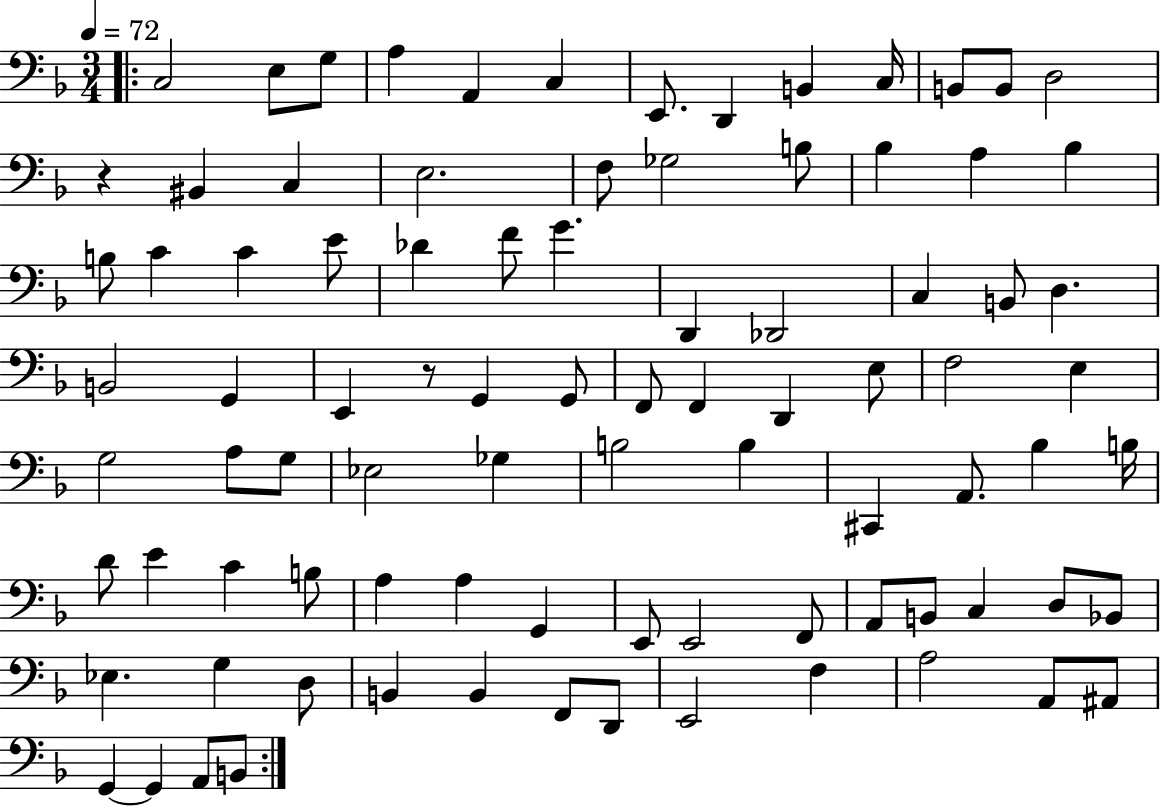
X:1
T:
M:3/4
L:1/8
Q:1/4=72
K:F clef=bass
|: C,4 E, G, | A,2 A,,2 C,2 | E,,3/2 D,,2 =B,,2 C,/2 | =B,, =B,, D,4 |
z2 ^B,,2 C,2 | E,6 | F, _G,4 =B, | B,2 A,2 B,2 |
=B, C2 C2 E | _D2 F G3 | D,,2 _D,,4 | C,2 =B,, D,3 |
=B,,4 G,,2 | E,,2 z G,,2 G,, | F,, F,,2 D,,2 E, | F,4 E,2 |
G,4 A, G, | _E,4 _G,2 | =B,4 =B,2 | ^C,,2 A,,3/2 B,2 =B,/2 |
D E2 C2 =B, | A,2 A,2 G,,2 | E,, E,,4 F,, | A,, =B,, C,2 D, _B,, |
_E,3 G,2 D, | =B,,2 =B,,2 F,, D,, | E,,4 F,2 | A,4 A,, ^A,, |
G,,2- G,,2 A,, =B,, :|